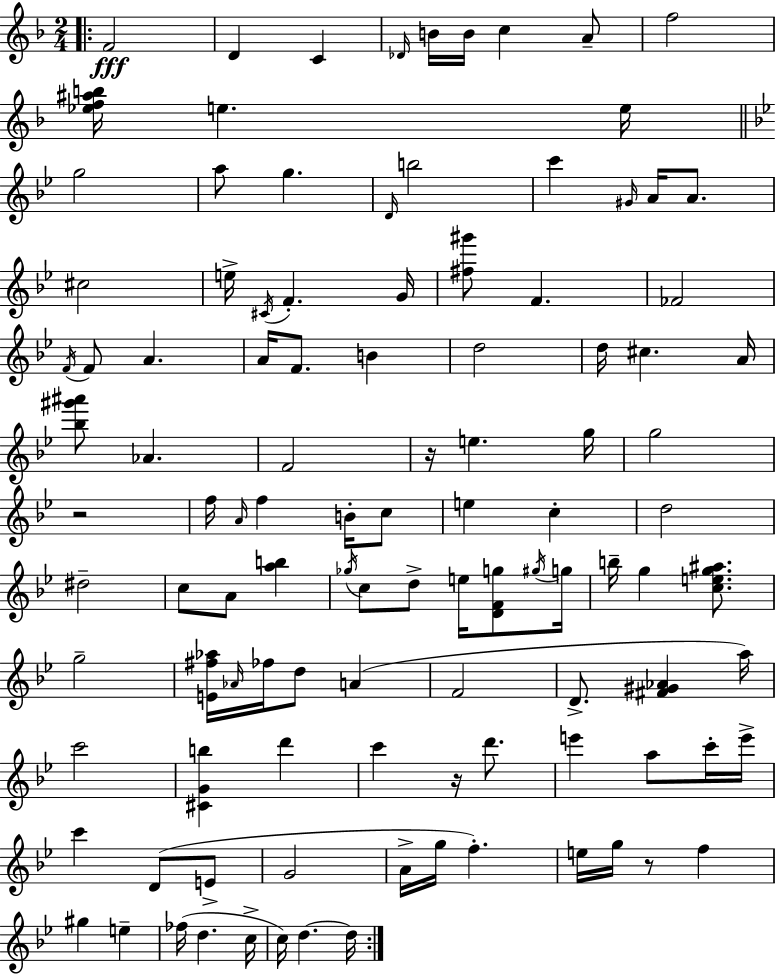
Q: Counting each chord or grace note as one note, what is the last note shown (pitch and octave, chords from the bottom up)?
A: D5